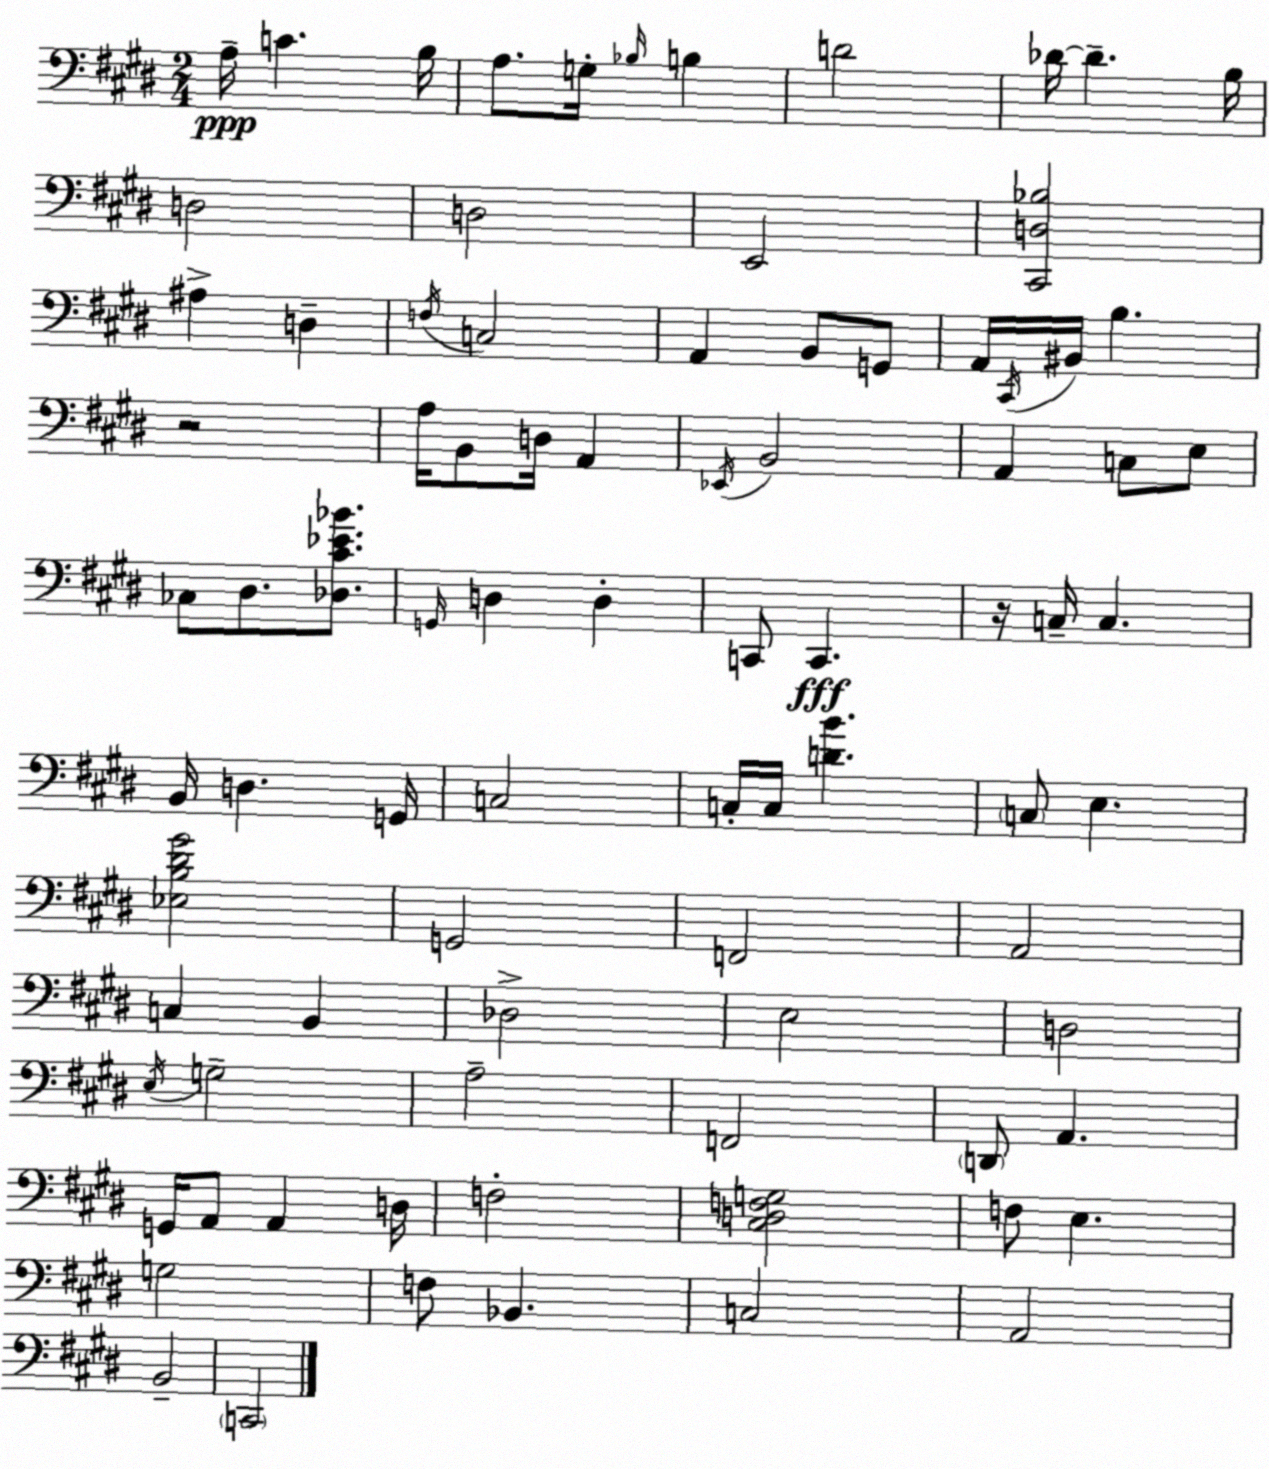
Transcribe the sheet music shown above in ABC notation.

X:1
T:
M:2/4
L:1/8
K:E clef=bass
!ppp!!tenuto!A,/2 =C3 B,/2 | A,3/2 .=G,/2 {_B,/2} =B,2 | =D4 | _D/2- !tenuto!_D3 B,/2 |
=D,4 | =D,4 | E,,4 | [C,,=D,_B,]4 |
!accent!^A,2 !tenuto!=D,2 | {/=F,/2} =C,4 | A,,2 B,, =G,, | A,,/2 {/C,,/2} ^B,,/2 =B,3 |
z4 | A,/2 B,, =D,/2 A,,2 | {/_E,,/2} B,,4 | A,,2 =C, E, |
_C, D,3/2 [_D,^C_E_B]3/2 | {=G,,/2} =D,2 .=D,2 | =C,, !fff!=C,,3 | z/2 !tenuto!=C,/2 =C,3 |
B,,/2 =D,3 =G,,/2 | =C,4 | .=C,/2 =C,/2 [=DB]3 | =C, E,3 |
[_E,B,DG]4 | =G,,4 | =F,,4 | A,,4 |
=C,2 B,,2 | !accent!_D,4 | E,4 | =D,4 |
{/E,/2} !tenuto!=G,4 | !tenuto!A,4 | =F,,4 | =D,, A,,3 |
=G,,/2 A,, A,,2 =D,/2 | .=F,4 | [C,=D,=F,=G,]4 | =F, E,3 |
=G,4 | =F, _B,,3 | =C,4 | A,,4 |
!tenuto!B,,4 | =C,,4 |]